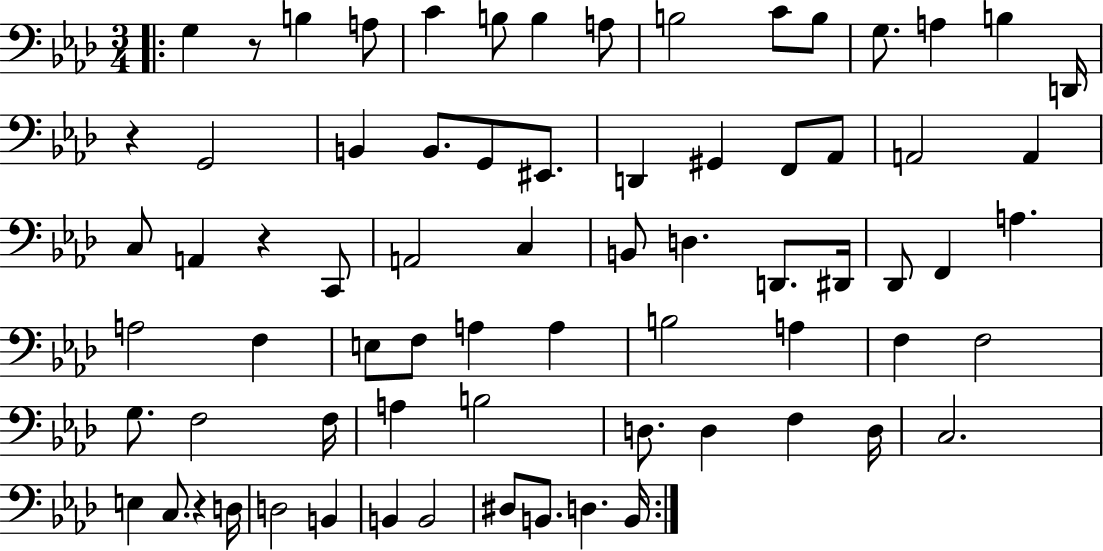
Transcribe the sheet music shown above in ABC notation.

X:1
T:
M:3/4
L:1/8
K:Ab clef=bass
|: G,2 z =B,2 =A, | C2 =B, =B,2 =A, | =B,4 C =B, | G,3/2 =A,2 =B,2 =D,,/2 |
z2 G,,4 | =B,,2 =B,,3/2 G,, ^E,,3/2 | =D,,2 ^G,,2 F,, A,, | =A,,4 =A,,2 |
C, =A,,2 z2 C,, | =A,,4 C,2 | =B,, =D,3 =D,,3/2 ^D,,/2 | D,, F,,2 =A,3 |
=A,4 F,2 | =E, F, =A,2 =A,2 | =B,4 =A,2 | F,2 F,4 |
G,3/2 F,4 F,/2 | =A,2 =B,4 | =D,3/2 =D,2 F,2 =D,/2 | C,6 |
=E,2 C,3/2 z2 =D,/2 | =D,4 =B,,2 | =B,,2 =B,,4 | ^D, =B,,3/2 =D,3 =B,,/2 :|